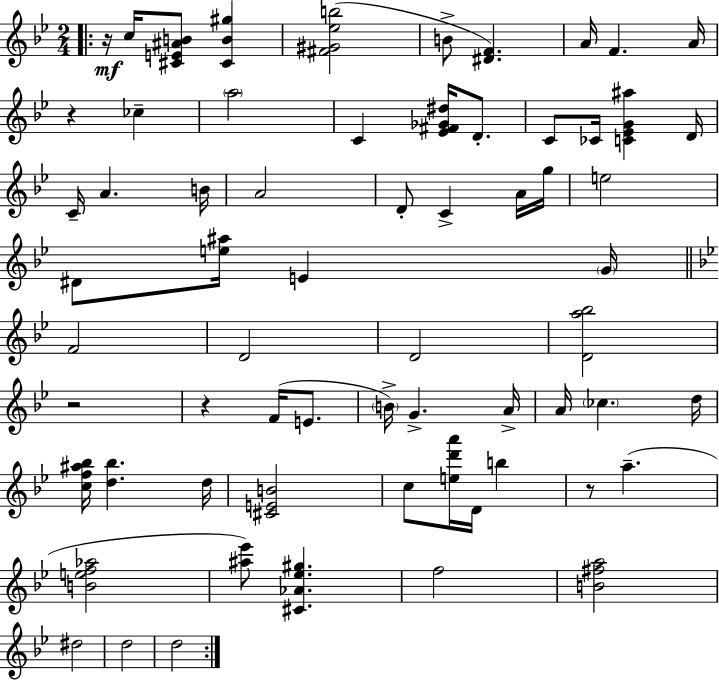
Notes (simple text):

R/s C5/s [C#4,E4,A#4,B4]/e [C#4,B4,G#5]/q [F#4,G#4,Eb5,B5]/h B4/e [D#4,F4]/q. A4/s F4/q. A4/s R/q Cb5/q A5/h C4/q [Eb4,F#4,Gb4,D#5]/s D4/e. C4/e Cb4/s [C4,Eb4,G4,A#5]/q D4/s C4/s A4/q. B4/s A4/h D4/e C4/q A4/s G5/s E5/h D#4/e [E5,A#5]/s E4/q G4/s F4/h D4/h D4/h [D4,A5,Bb5]/h R/h R/q F4/s E4/e. B4/s G4/q. A4/s A4/s Cb5/q. D5/s [C5,F5,A#5,Bb5]/s [D5,Bb5]/q. D5/s [C#4,E4,B4]/h C5/e [E5,D6,A6]/s D4/s B5/q R/e A5/q. [B4,E5,F5,Ab5]/h [A#5,Eb6]/e [C#4,Ab4,Eb5,G#5]/q. F5/h [B4,F#5,A5]/h D#5/h D5/h D5/h